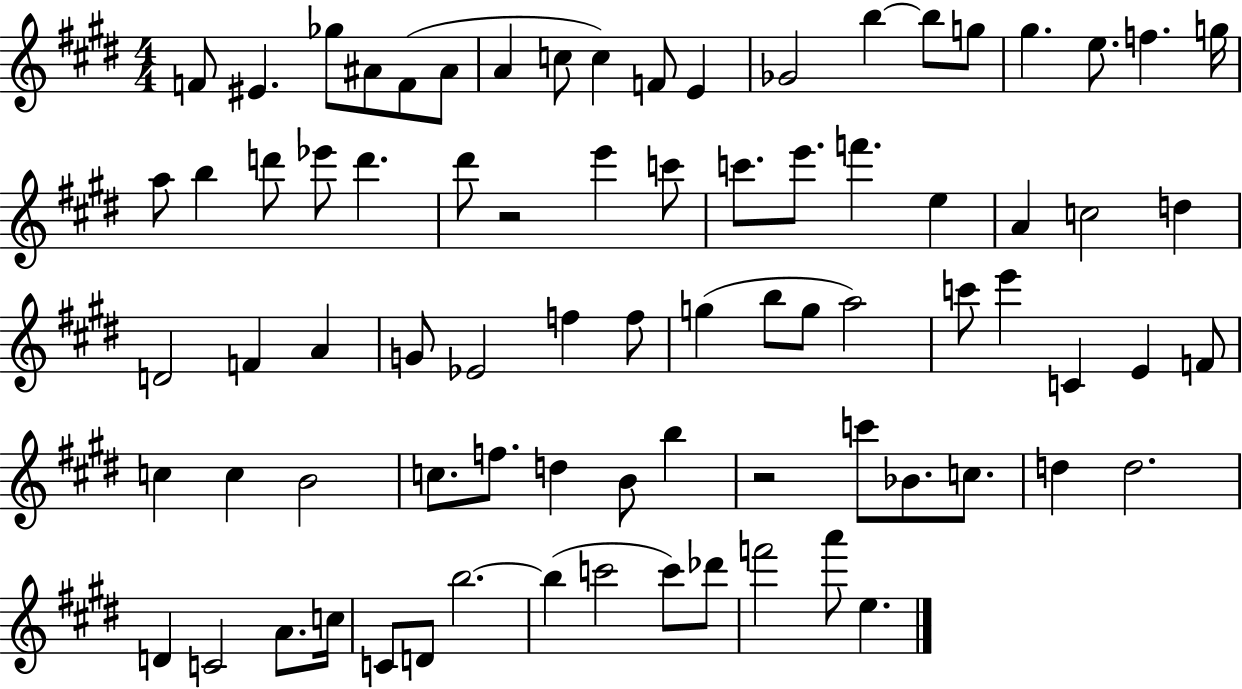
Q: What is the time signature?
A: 4/4